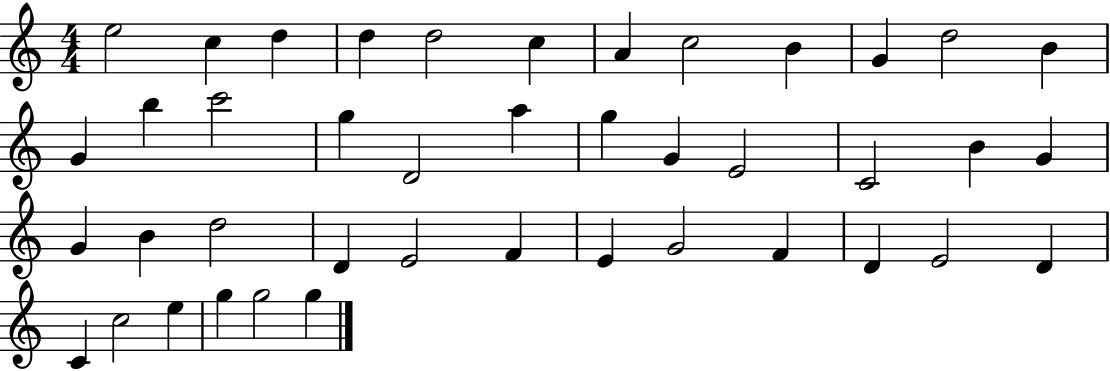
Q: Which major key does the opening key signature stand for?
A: C major